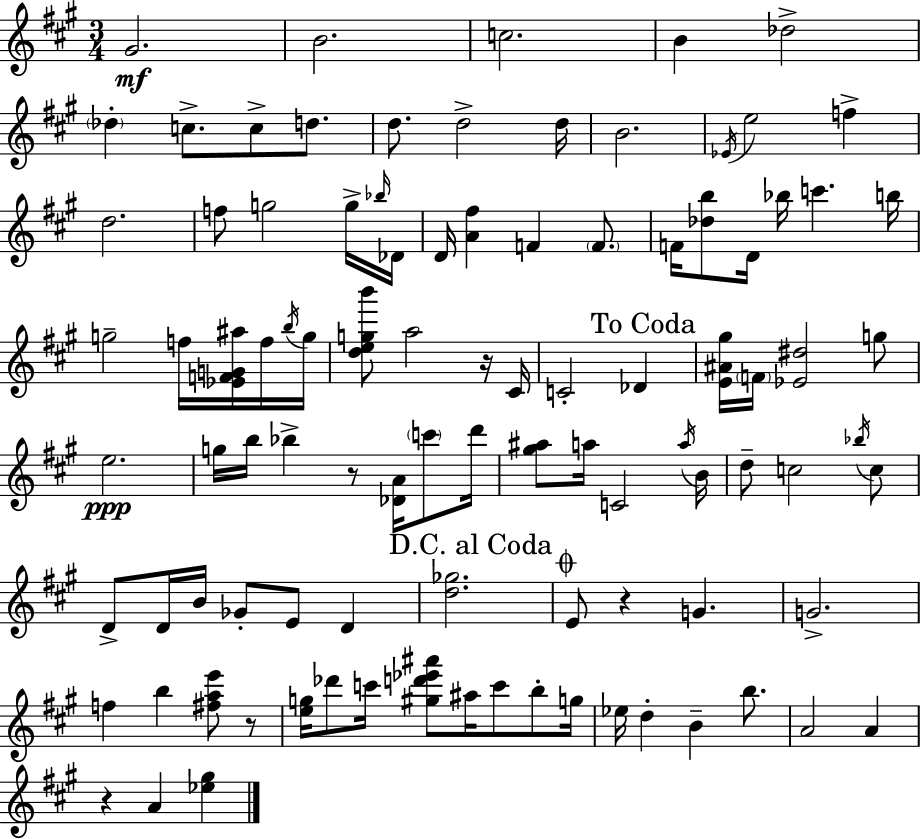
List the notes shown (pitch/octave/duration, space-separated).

G#4/h. B4/h. C5/h. B4/q Db5/h Db5/q C5/e. C5/e D5/e. D5/e. D5/h D5/s B4/h. {Eb4/s} E5/h F5/q D5/h. F5/e G5/h G5/s {Bb5/s} Db4/s D4/s [A4,F#5]/q F4/q F4/e. F4/s [Db5,B5]/e D4/s Bb5/s C6/q. B5/s G5/h F5/s [Eb4,F4,G4,A#5]/s F5/s {B5/s} G5/s [D5,E5,G5,B6]/e A5/h R/s C#4/s C4/h Db4/q [E4,A#4,G#5]/s F4/s [Eb4,D#5]/h G5/e E5/h. G5/s B5/s Bb5/q R/e [Db4,A4]/s C6/e D6/s [G#5,A#5]/e A5/s C4/h {A5/s} B4/s D5/e C5/h {Bb5/s} C5/e D4/e D4/s B4/s Gb4/e E4/e D4/q [D5,Gb5]/h. E4/e R/q G4/q. G4/h. F5/q B5/q [F#5,A5,E6]/e R/e [E5,G5]/s Db6/e C6/s [G#5,D6,Eb6,A#6]/e A#5/s C6/e B5/e G5/s Eb5/s D5/q B4/q B5/e. A4/h A4/q R/q A4/q [Eb5,G#5]/q